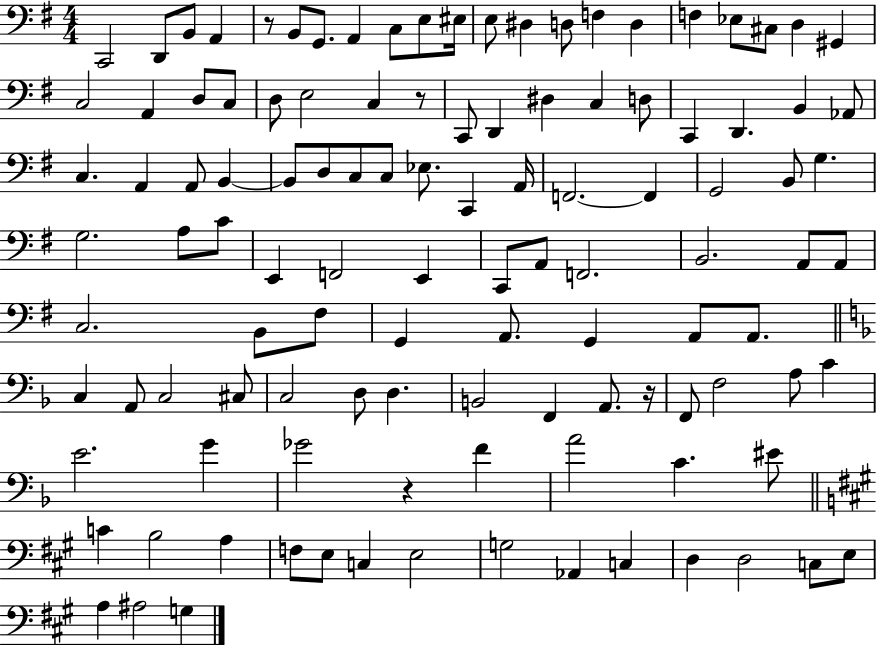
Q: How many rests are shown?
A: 4